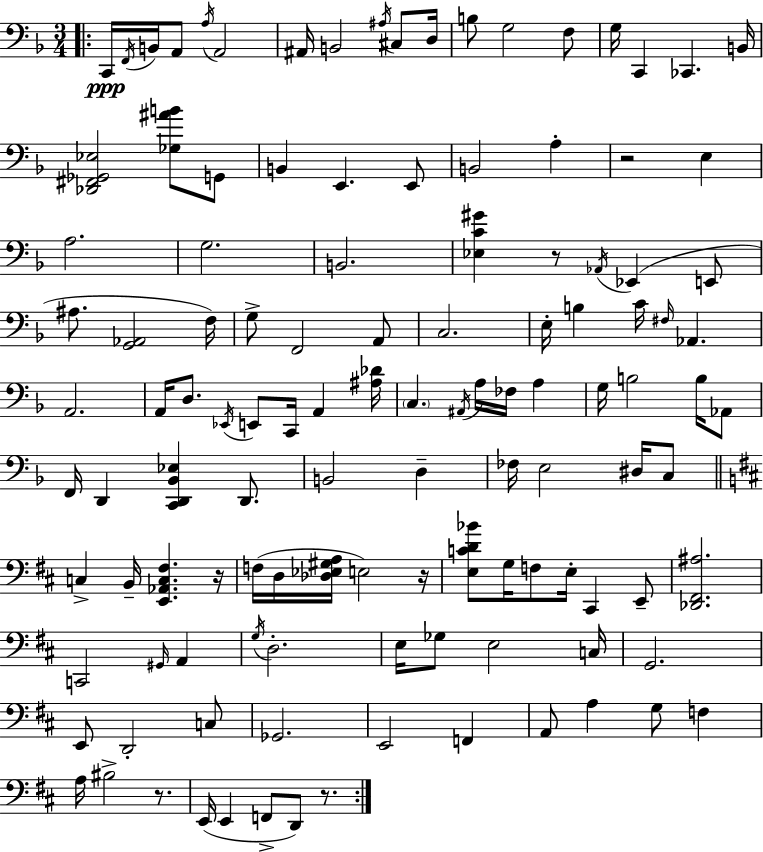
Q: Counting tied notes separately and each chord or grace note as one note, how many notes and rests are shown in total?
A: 119